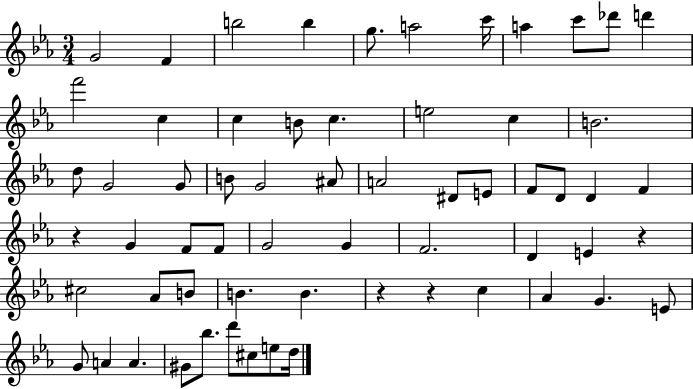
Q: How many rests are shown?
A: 4